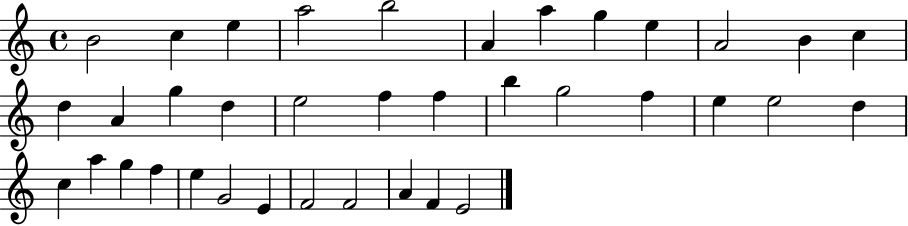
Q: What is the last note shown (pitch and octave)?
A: E4